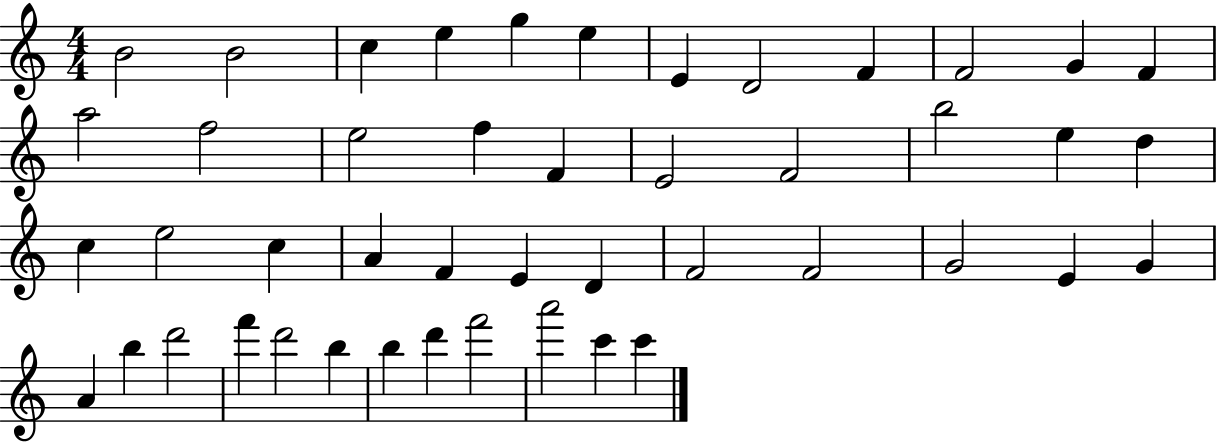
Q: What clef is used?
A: treble